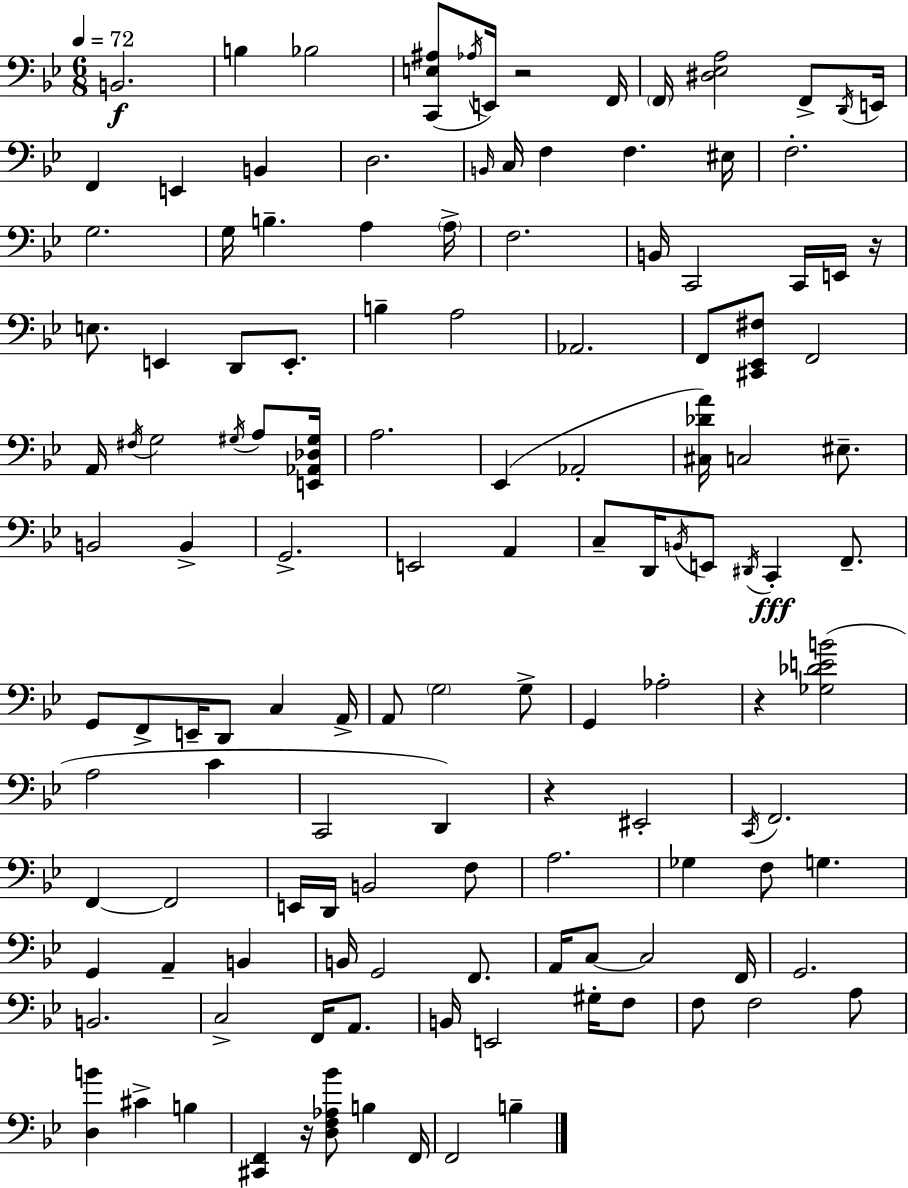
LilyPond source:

{
  \clef bass
  \numericTimeSignature
  \time 6/8
  \key bes \major
  \tempo 4 = 72
  b,2.\f | b4 bes2 | <c, e ais>8( \acciaccatura { aes16 } e,16) r2 f,16 | \parenthesize f,16 <dis ees a>2 f,8-> \acciaccatura { d,16 } e,16 | \break f,4 e,4 b,4 | d2. | \grace { b,16 } c16 f4 f4. eis16 | f2.-. | \break g2. | g16 b4.-- a4 \parenthesize a16-> | f2. | b,16 c,2 c,16 e,16 r16 | \break e8. e,4 d,8 e,8.-. | b4-- a2 | aes,2. | f,8 <cis, ees, fis>8 f,2 | \break a,16 \acciaccatura { fis16 } g2 \acciaccatura { gis16 } a8 <e, aes, des gis>16 | a2. | ees,4( aes,2-. | <cis des' a'>16) c2 eis8.-- | \break b,2 b,4-> | g,2.-> | e,2 a,4 | c8-- d,16 \acciaccatura { b,16 } e,8 \acciaccatura { dis,16 }\fff c,4-. f,8.-- | \break g,8 f,8-> e,16-- d,8 c4 a,16-> | a,8 \parenthesize g2 g8-> | g,4 aes2-. | r4 <ges des' e' b'>2( | \break a2 c'4 | c,2 d,4) | r4 eis,2-. | \acciaccatura { c,16 } f,2. | \break f,4~ f,2 | e,16 d,16 b,2 f8 | a2. | ges4 f8 g4. | \break g,4 a,4-- b,4 | b,16 g,2 f,8. | a,16 c8~ c2 f,16 | g,2. | \break b,2. | c2-> f,16 a,8. | b,16 e,2 gis16-. f8 | f8 f2 a8 | \break <d b'>4 cis'4-> b4 | <cis, f,>4 r16 <d f aes bes'>8 b4 f,16 | f,2 b4-- | \bar "|."
}